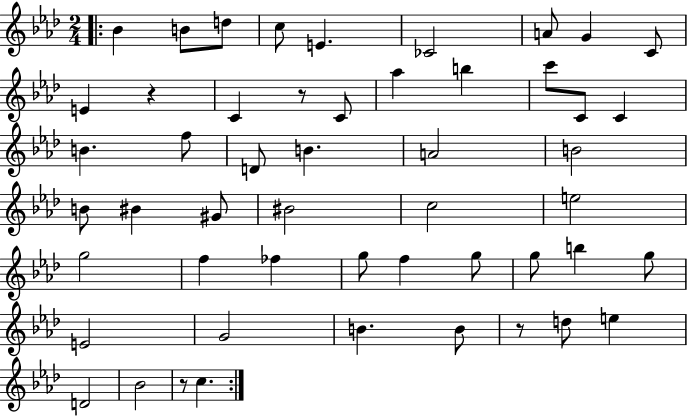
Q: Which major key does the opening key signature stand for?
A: Ab major